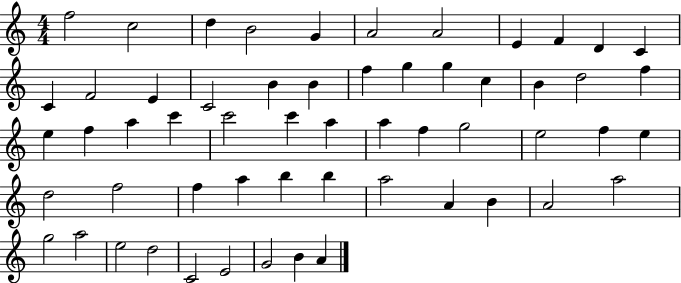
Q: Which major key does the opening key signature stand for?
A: C major